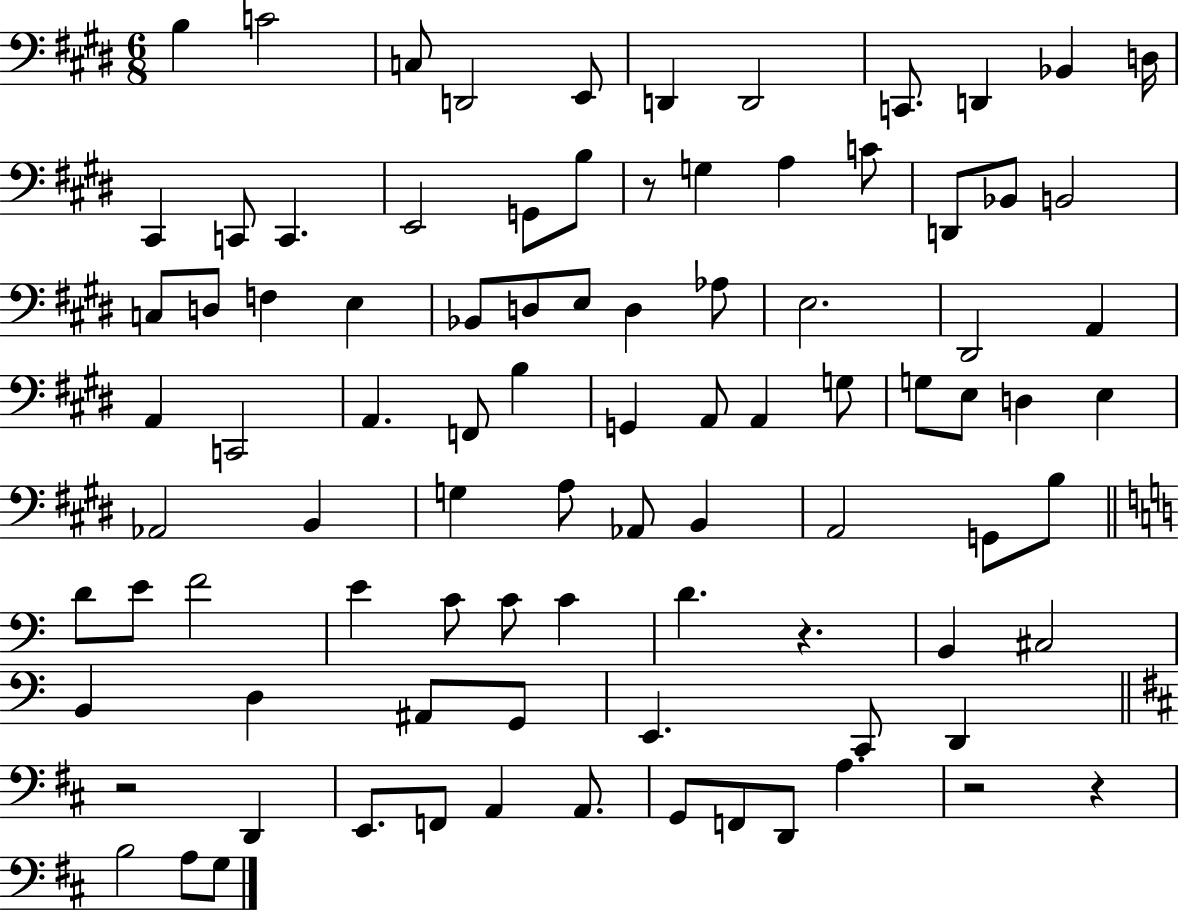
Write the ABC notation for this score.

X:1
T:
M:6/8
L:1/8
K:E clef=bass
B,2 =C4 | =C, =D,,4 E,, | =D,,2 =D,,4 | =C,,3/2 =D,,2 _B,,2 =D,/2 |
C,,2 =C,, =C,,3 | E,,4 =G,, B, | z =G,2 A,2 =C | =D,, _B,, =B,,4 |
=C, =D, =F,2 E,2 | _B,, =D, E, =D,2 _A, | E,6 | D,,4 A,,2 |
A,,2 =C,,4 | A,,3 =F,, B,2 | =G,,2 A,, A,,2 =G, | =G, E, =D,2 E,2 |
_A,,4 B,,2 | =G,2 A, _A,, B,,2 | A,,4 =G,, B, ||
K:C clef=bass
D E F4 | E2 C C C2 | D3 z3 | B,,2 ^C,4 |
B,,2 D,2 ^A,, G,, | E,,3 C,, D,,2 ||
K:D clef=bass
z4 D,,2 | E,,3/2 =F,, A,,2 A,,3/2 | G,, =F,, D,, A,3 | z4 z2 |
B,4 A, G, |]